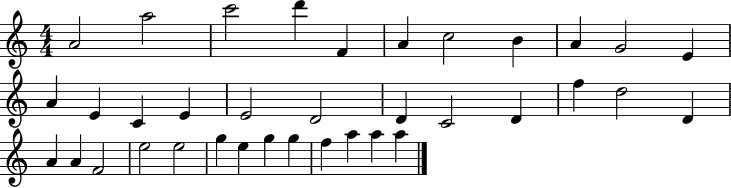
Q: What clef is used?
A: treble